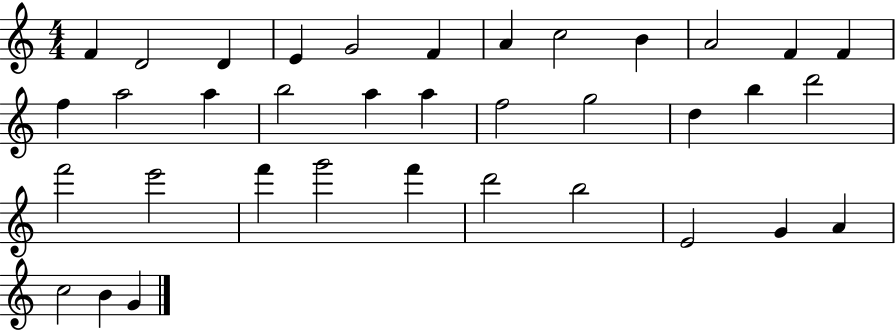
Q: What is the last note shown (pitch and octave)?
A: G4